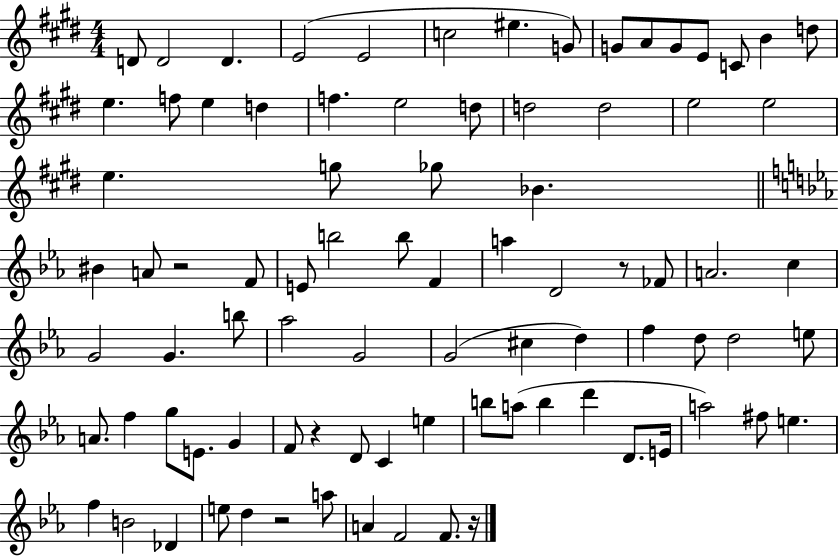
X:1
T:
M:4/4
L:1/8
K:E
=D =D4 =D3 | (E4 E4 | =c4 ^e3 =G) | =G A =G E =C B2 =d |
e3 =f e2 =d2 | =f3 e4 =d | =d4 =d4 | e4 e4 |
e3 =g _g _B3 ||
K:Cm
^B2 =A z4 F | =E =b4 =b F2 | =a2 D4 z _F | =A6 c2 |
G4 G3 =b | a4 G4 | (G4 ^c2 d2) | f2 d d4 =e |
=A3/2 f2 g =E3/2 G2 | F z2 D C2 =e2 | =b (=a =b2 d'2 D3/2 =E/2 | =a4) ^f =e3 |
f2 =B4 _D2 | =e d2 z4 =a | =A2 F4 F3/2 z/2 |]